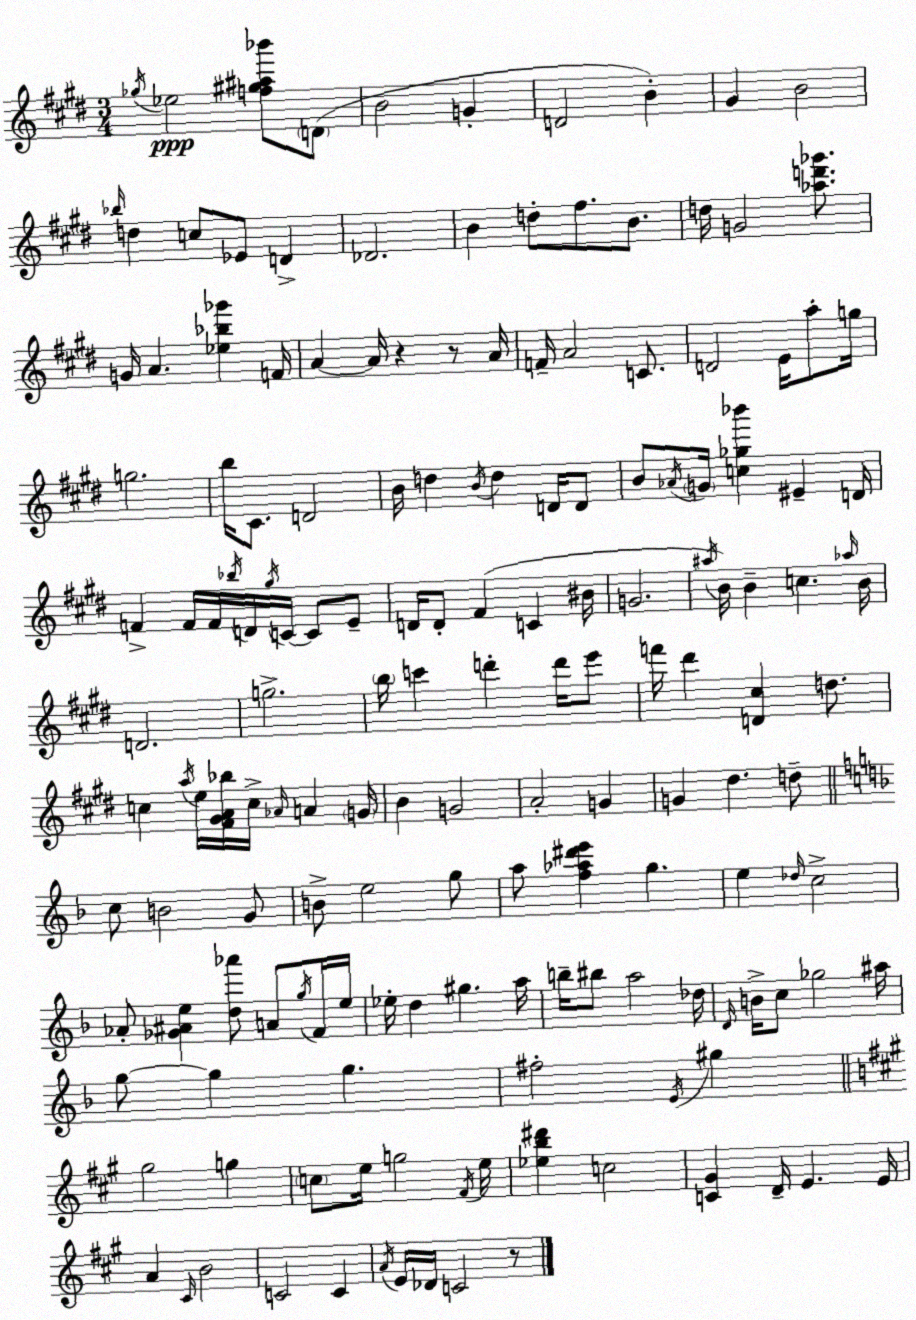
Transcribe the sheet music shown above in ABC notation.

X:1
T:
M:3/4
L:1/8
K:E
{/_g/2} !ppp!_e4 [=f^g^a_b'] (=D | B4 .=G2 | =D4 .B2) | G2 B4 |
{_b/2} =d2 =c _E !accent!=D2 | _D6 | B2 .=d f3/2 B3/2 | =d/2 =G4 [_a=d'_g']3/2 |
=G/2 A3 [_e_b_g']2 =F/2 | A2- A/2 z2 z A/2 | !tenuto!=F/2 A4 =C3/2 | =D4 E/2 .a =g/2 |
=g6 | b/2 C3/2 =D4 | B/2 =d2 {/B/2} =d2 =D/2 =D | B {/_A/2} =G/2 [=c_g_b']2 !tenuto!^E2 =D/2 |
!accent!=F2 =F/2 =F/2 {/_b/2} =D/2 {/g/2} =C/2- =C !tenuto!E | =D/2 .=D (F2 =C2 ^B/2 | =G6 | {/^a/2} B/2) !tenuto!B2 =c3 {_a/2} B/2 |
=D6 | !accent!=g6 | b/2 =c'2 .=d'2 =d'/2 e' | =f'/2 d'2 [=Dc]2 =d3/2 |
=c2 {/a/2} e/2 [FGA_b]/2 !accent!=c/2 {_A/2} =A2 =G/2 | B2 =G4 | .A4 =G2 | =G2 d3 !tenuto!=d ||
K:F
c =B4 G | !accent!=B e4 g | a [f_a^d'e']2 g3 | e2 {_d/2} !accent!c4 |
._A [_G^Ae]2 [d_a'] =A {/=g/2} F/2 e/2 | ._e/2 d2 ^g3 a/2 | !tenuto!=b/2 ^b a4 _d/2 | {D/2} !accent!=B/2 c _g4 ^a/2 |
g- g2 g3 | .^f4 {/E/2} ^g2 ||
K:A
g4 =g2 | =c e/2 =g4 {/F/2} e/2 | [_eb^d']2 =c4 | [=CG]2 !tenuto!D/2 E3 E/2 |
A2 {C/2} B4 | =C4 =C2 | {/A/2} E/2 _D/2 =C4 z |]